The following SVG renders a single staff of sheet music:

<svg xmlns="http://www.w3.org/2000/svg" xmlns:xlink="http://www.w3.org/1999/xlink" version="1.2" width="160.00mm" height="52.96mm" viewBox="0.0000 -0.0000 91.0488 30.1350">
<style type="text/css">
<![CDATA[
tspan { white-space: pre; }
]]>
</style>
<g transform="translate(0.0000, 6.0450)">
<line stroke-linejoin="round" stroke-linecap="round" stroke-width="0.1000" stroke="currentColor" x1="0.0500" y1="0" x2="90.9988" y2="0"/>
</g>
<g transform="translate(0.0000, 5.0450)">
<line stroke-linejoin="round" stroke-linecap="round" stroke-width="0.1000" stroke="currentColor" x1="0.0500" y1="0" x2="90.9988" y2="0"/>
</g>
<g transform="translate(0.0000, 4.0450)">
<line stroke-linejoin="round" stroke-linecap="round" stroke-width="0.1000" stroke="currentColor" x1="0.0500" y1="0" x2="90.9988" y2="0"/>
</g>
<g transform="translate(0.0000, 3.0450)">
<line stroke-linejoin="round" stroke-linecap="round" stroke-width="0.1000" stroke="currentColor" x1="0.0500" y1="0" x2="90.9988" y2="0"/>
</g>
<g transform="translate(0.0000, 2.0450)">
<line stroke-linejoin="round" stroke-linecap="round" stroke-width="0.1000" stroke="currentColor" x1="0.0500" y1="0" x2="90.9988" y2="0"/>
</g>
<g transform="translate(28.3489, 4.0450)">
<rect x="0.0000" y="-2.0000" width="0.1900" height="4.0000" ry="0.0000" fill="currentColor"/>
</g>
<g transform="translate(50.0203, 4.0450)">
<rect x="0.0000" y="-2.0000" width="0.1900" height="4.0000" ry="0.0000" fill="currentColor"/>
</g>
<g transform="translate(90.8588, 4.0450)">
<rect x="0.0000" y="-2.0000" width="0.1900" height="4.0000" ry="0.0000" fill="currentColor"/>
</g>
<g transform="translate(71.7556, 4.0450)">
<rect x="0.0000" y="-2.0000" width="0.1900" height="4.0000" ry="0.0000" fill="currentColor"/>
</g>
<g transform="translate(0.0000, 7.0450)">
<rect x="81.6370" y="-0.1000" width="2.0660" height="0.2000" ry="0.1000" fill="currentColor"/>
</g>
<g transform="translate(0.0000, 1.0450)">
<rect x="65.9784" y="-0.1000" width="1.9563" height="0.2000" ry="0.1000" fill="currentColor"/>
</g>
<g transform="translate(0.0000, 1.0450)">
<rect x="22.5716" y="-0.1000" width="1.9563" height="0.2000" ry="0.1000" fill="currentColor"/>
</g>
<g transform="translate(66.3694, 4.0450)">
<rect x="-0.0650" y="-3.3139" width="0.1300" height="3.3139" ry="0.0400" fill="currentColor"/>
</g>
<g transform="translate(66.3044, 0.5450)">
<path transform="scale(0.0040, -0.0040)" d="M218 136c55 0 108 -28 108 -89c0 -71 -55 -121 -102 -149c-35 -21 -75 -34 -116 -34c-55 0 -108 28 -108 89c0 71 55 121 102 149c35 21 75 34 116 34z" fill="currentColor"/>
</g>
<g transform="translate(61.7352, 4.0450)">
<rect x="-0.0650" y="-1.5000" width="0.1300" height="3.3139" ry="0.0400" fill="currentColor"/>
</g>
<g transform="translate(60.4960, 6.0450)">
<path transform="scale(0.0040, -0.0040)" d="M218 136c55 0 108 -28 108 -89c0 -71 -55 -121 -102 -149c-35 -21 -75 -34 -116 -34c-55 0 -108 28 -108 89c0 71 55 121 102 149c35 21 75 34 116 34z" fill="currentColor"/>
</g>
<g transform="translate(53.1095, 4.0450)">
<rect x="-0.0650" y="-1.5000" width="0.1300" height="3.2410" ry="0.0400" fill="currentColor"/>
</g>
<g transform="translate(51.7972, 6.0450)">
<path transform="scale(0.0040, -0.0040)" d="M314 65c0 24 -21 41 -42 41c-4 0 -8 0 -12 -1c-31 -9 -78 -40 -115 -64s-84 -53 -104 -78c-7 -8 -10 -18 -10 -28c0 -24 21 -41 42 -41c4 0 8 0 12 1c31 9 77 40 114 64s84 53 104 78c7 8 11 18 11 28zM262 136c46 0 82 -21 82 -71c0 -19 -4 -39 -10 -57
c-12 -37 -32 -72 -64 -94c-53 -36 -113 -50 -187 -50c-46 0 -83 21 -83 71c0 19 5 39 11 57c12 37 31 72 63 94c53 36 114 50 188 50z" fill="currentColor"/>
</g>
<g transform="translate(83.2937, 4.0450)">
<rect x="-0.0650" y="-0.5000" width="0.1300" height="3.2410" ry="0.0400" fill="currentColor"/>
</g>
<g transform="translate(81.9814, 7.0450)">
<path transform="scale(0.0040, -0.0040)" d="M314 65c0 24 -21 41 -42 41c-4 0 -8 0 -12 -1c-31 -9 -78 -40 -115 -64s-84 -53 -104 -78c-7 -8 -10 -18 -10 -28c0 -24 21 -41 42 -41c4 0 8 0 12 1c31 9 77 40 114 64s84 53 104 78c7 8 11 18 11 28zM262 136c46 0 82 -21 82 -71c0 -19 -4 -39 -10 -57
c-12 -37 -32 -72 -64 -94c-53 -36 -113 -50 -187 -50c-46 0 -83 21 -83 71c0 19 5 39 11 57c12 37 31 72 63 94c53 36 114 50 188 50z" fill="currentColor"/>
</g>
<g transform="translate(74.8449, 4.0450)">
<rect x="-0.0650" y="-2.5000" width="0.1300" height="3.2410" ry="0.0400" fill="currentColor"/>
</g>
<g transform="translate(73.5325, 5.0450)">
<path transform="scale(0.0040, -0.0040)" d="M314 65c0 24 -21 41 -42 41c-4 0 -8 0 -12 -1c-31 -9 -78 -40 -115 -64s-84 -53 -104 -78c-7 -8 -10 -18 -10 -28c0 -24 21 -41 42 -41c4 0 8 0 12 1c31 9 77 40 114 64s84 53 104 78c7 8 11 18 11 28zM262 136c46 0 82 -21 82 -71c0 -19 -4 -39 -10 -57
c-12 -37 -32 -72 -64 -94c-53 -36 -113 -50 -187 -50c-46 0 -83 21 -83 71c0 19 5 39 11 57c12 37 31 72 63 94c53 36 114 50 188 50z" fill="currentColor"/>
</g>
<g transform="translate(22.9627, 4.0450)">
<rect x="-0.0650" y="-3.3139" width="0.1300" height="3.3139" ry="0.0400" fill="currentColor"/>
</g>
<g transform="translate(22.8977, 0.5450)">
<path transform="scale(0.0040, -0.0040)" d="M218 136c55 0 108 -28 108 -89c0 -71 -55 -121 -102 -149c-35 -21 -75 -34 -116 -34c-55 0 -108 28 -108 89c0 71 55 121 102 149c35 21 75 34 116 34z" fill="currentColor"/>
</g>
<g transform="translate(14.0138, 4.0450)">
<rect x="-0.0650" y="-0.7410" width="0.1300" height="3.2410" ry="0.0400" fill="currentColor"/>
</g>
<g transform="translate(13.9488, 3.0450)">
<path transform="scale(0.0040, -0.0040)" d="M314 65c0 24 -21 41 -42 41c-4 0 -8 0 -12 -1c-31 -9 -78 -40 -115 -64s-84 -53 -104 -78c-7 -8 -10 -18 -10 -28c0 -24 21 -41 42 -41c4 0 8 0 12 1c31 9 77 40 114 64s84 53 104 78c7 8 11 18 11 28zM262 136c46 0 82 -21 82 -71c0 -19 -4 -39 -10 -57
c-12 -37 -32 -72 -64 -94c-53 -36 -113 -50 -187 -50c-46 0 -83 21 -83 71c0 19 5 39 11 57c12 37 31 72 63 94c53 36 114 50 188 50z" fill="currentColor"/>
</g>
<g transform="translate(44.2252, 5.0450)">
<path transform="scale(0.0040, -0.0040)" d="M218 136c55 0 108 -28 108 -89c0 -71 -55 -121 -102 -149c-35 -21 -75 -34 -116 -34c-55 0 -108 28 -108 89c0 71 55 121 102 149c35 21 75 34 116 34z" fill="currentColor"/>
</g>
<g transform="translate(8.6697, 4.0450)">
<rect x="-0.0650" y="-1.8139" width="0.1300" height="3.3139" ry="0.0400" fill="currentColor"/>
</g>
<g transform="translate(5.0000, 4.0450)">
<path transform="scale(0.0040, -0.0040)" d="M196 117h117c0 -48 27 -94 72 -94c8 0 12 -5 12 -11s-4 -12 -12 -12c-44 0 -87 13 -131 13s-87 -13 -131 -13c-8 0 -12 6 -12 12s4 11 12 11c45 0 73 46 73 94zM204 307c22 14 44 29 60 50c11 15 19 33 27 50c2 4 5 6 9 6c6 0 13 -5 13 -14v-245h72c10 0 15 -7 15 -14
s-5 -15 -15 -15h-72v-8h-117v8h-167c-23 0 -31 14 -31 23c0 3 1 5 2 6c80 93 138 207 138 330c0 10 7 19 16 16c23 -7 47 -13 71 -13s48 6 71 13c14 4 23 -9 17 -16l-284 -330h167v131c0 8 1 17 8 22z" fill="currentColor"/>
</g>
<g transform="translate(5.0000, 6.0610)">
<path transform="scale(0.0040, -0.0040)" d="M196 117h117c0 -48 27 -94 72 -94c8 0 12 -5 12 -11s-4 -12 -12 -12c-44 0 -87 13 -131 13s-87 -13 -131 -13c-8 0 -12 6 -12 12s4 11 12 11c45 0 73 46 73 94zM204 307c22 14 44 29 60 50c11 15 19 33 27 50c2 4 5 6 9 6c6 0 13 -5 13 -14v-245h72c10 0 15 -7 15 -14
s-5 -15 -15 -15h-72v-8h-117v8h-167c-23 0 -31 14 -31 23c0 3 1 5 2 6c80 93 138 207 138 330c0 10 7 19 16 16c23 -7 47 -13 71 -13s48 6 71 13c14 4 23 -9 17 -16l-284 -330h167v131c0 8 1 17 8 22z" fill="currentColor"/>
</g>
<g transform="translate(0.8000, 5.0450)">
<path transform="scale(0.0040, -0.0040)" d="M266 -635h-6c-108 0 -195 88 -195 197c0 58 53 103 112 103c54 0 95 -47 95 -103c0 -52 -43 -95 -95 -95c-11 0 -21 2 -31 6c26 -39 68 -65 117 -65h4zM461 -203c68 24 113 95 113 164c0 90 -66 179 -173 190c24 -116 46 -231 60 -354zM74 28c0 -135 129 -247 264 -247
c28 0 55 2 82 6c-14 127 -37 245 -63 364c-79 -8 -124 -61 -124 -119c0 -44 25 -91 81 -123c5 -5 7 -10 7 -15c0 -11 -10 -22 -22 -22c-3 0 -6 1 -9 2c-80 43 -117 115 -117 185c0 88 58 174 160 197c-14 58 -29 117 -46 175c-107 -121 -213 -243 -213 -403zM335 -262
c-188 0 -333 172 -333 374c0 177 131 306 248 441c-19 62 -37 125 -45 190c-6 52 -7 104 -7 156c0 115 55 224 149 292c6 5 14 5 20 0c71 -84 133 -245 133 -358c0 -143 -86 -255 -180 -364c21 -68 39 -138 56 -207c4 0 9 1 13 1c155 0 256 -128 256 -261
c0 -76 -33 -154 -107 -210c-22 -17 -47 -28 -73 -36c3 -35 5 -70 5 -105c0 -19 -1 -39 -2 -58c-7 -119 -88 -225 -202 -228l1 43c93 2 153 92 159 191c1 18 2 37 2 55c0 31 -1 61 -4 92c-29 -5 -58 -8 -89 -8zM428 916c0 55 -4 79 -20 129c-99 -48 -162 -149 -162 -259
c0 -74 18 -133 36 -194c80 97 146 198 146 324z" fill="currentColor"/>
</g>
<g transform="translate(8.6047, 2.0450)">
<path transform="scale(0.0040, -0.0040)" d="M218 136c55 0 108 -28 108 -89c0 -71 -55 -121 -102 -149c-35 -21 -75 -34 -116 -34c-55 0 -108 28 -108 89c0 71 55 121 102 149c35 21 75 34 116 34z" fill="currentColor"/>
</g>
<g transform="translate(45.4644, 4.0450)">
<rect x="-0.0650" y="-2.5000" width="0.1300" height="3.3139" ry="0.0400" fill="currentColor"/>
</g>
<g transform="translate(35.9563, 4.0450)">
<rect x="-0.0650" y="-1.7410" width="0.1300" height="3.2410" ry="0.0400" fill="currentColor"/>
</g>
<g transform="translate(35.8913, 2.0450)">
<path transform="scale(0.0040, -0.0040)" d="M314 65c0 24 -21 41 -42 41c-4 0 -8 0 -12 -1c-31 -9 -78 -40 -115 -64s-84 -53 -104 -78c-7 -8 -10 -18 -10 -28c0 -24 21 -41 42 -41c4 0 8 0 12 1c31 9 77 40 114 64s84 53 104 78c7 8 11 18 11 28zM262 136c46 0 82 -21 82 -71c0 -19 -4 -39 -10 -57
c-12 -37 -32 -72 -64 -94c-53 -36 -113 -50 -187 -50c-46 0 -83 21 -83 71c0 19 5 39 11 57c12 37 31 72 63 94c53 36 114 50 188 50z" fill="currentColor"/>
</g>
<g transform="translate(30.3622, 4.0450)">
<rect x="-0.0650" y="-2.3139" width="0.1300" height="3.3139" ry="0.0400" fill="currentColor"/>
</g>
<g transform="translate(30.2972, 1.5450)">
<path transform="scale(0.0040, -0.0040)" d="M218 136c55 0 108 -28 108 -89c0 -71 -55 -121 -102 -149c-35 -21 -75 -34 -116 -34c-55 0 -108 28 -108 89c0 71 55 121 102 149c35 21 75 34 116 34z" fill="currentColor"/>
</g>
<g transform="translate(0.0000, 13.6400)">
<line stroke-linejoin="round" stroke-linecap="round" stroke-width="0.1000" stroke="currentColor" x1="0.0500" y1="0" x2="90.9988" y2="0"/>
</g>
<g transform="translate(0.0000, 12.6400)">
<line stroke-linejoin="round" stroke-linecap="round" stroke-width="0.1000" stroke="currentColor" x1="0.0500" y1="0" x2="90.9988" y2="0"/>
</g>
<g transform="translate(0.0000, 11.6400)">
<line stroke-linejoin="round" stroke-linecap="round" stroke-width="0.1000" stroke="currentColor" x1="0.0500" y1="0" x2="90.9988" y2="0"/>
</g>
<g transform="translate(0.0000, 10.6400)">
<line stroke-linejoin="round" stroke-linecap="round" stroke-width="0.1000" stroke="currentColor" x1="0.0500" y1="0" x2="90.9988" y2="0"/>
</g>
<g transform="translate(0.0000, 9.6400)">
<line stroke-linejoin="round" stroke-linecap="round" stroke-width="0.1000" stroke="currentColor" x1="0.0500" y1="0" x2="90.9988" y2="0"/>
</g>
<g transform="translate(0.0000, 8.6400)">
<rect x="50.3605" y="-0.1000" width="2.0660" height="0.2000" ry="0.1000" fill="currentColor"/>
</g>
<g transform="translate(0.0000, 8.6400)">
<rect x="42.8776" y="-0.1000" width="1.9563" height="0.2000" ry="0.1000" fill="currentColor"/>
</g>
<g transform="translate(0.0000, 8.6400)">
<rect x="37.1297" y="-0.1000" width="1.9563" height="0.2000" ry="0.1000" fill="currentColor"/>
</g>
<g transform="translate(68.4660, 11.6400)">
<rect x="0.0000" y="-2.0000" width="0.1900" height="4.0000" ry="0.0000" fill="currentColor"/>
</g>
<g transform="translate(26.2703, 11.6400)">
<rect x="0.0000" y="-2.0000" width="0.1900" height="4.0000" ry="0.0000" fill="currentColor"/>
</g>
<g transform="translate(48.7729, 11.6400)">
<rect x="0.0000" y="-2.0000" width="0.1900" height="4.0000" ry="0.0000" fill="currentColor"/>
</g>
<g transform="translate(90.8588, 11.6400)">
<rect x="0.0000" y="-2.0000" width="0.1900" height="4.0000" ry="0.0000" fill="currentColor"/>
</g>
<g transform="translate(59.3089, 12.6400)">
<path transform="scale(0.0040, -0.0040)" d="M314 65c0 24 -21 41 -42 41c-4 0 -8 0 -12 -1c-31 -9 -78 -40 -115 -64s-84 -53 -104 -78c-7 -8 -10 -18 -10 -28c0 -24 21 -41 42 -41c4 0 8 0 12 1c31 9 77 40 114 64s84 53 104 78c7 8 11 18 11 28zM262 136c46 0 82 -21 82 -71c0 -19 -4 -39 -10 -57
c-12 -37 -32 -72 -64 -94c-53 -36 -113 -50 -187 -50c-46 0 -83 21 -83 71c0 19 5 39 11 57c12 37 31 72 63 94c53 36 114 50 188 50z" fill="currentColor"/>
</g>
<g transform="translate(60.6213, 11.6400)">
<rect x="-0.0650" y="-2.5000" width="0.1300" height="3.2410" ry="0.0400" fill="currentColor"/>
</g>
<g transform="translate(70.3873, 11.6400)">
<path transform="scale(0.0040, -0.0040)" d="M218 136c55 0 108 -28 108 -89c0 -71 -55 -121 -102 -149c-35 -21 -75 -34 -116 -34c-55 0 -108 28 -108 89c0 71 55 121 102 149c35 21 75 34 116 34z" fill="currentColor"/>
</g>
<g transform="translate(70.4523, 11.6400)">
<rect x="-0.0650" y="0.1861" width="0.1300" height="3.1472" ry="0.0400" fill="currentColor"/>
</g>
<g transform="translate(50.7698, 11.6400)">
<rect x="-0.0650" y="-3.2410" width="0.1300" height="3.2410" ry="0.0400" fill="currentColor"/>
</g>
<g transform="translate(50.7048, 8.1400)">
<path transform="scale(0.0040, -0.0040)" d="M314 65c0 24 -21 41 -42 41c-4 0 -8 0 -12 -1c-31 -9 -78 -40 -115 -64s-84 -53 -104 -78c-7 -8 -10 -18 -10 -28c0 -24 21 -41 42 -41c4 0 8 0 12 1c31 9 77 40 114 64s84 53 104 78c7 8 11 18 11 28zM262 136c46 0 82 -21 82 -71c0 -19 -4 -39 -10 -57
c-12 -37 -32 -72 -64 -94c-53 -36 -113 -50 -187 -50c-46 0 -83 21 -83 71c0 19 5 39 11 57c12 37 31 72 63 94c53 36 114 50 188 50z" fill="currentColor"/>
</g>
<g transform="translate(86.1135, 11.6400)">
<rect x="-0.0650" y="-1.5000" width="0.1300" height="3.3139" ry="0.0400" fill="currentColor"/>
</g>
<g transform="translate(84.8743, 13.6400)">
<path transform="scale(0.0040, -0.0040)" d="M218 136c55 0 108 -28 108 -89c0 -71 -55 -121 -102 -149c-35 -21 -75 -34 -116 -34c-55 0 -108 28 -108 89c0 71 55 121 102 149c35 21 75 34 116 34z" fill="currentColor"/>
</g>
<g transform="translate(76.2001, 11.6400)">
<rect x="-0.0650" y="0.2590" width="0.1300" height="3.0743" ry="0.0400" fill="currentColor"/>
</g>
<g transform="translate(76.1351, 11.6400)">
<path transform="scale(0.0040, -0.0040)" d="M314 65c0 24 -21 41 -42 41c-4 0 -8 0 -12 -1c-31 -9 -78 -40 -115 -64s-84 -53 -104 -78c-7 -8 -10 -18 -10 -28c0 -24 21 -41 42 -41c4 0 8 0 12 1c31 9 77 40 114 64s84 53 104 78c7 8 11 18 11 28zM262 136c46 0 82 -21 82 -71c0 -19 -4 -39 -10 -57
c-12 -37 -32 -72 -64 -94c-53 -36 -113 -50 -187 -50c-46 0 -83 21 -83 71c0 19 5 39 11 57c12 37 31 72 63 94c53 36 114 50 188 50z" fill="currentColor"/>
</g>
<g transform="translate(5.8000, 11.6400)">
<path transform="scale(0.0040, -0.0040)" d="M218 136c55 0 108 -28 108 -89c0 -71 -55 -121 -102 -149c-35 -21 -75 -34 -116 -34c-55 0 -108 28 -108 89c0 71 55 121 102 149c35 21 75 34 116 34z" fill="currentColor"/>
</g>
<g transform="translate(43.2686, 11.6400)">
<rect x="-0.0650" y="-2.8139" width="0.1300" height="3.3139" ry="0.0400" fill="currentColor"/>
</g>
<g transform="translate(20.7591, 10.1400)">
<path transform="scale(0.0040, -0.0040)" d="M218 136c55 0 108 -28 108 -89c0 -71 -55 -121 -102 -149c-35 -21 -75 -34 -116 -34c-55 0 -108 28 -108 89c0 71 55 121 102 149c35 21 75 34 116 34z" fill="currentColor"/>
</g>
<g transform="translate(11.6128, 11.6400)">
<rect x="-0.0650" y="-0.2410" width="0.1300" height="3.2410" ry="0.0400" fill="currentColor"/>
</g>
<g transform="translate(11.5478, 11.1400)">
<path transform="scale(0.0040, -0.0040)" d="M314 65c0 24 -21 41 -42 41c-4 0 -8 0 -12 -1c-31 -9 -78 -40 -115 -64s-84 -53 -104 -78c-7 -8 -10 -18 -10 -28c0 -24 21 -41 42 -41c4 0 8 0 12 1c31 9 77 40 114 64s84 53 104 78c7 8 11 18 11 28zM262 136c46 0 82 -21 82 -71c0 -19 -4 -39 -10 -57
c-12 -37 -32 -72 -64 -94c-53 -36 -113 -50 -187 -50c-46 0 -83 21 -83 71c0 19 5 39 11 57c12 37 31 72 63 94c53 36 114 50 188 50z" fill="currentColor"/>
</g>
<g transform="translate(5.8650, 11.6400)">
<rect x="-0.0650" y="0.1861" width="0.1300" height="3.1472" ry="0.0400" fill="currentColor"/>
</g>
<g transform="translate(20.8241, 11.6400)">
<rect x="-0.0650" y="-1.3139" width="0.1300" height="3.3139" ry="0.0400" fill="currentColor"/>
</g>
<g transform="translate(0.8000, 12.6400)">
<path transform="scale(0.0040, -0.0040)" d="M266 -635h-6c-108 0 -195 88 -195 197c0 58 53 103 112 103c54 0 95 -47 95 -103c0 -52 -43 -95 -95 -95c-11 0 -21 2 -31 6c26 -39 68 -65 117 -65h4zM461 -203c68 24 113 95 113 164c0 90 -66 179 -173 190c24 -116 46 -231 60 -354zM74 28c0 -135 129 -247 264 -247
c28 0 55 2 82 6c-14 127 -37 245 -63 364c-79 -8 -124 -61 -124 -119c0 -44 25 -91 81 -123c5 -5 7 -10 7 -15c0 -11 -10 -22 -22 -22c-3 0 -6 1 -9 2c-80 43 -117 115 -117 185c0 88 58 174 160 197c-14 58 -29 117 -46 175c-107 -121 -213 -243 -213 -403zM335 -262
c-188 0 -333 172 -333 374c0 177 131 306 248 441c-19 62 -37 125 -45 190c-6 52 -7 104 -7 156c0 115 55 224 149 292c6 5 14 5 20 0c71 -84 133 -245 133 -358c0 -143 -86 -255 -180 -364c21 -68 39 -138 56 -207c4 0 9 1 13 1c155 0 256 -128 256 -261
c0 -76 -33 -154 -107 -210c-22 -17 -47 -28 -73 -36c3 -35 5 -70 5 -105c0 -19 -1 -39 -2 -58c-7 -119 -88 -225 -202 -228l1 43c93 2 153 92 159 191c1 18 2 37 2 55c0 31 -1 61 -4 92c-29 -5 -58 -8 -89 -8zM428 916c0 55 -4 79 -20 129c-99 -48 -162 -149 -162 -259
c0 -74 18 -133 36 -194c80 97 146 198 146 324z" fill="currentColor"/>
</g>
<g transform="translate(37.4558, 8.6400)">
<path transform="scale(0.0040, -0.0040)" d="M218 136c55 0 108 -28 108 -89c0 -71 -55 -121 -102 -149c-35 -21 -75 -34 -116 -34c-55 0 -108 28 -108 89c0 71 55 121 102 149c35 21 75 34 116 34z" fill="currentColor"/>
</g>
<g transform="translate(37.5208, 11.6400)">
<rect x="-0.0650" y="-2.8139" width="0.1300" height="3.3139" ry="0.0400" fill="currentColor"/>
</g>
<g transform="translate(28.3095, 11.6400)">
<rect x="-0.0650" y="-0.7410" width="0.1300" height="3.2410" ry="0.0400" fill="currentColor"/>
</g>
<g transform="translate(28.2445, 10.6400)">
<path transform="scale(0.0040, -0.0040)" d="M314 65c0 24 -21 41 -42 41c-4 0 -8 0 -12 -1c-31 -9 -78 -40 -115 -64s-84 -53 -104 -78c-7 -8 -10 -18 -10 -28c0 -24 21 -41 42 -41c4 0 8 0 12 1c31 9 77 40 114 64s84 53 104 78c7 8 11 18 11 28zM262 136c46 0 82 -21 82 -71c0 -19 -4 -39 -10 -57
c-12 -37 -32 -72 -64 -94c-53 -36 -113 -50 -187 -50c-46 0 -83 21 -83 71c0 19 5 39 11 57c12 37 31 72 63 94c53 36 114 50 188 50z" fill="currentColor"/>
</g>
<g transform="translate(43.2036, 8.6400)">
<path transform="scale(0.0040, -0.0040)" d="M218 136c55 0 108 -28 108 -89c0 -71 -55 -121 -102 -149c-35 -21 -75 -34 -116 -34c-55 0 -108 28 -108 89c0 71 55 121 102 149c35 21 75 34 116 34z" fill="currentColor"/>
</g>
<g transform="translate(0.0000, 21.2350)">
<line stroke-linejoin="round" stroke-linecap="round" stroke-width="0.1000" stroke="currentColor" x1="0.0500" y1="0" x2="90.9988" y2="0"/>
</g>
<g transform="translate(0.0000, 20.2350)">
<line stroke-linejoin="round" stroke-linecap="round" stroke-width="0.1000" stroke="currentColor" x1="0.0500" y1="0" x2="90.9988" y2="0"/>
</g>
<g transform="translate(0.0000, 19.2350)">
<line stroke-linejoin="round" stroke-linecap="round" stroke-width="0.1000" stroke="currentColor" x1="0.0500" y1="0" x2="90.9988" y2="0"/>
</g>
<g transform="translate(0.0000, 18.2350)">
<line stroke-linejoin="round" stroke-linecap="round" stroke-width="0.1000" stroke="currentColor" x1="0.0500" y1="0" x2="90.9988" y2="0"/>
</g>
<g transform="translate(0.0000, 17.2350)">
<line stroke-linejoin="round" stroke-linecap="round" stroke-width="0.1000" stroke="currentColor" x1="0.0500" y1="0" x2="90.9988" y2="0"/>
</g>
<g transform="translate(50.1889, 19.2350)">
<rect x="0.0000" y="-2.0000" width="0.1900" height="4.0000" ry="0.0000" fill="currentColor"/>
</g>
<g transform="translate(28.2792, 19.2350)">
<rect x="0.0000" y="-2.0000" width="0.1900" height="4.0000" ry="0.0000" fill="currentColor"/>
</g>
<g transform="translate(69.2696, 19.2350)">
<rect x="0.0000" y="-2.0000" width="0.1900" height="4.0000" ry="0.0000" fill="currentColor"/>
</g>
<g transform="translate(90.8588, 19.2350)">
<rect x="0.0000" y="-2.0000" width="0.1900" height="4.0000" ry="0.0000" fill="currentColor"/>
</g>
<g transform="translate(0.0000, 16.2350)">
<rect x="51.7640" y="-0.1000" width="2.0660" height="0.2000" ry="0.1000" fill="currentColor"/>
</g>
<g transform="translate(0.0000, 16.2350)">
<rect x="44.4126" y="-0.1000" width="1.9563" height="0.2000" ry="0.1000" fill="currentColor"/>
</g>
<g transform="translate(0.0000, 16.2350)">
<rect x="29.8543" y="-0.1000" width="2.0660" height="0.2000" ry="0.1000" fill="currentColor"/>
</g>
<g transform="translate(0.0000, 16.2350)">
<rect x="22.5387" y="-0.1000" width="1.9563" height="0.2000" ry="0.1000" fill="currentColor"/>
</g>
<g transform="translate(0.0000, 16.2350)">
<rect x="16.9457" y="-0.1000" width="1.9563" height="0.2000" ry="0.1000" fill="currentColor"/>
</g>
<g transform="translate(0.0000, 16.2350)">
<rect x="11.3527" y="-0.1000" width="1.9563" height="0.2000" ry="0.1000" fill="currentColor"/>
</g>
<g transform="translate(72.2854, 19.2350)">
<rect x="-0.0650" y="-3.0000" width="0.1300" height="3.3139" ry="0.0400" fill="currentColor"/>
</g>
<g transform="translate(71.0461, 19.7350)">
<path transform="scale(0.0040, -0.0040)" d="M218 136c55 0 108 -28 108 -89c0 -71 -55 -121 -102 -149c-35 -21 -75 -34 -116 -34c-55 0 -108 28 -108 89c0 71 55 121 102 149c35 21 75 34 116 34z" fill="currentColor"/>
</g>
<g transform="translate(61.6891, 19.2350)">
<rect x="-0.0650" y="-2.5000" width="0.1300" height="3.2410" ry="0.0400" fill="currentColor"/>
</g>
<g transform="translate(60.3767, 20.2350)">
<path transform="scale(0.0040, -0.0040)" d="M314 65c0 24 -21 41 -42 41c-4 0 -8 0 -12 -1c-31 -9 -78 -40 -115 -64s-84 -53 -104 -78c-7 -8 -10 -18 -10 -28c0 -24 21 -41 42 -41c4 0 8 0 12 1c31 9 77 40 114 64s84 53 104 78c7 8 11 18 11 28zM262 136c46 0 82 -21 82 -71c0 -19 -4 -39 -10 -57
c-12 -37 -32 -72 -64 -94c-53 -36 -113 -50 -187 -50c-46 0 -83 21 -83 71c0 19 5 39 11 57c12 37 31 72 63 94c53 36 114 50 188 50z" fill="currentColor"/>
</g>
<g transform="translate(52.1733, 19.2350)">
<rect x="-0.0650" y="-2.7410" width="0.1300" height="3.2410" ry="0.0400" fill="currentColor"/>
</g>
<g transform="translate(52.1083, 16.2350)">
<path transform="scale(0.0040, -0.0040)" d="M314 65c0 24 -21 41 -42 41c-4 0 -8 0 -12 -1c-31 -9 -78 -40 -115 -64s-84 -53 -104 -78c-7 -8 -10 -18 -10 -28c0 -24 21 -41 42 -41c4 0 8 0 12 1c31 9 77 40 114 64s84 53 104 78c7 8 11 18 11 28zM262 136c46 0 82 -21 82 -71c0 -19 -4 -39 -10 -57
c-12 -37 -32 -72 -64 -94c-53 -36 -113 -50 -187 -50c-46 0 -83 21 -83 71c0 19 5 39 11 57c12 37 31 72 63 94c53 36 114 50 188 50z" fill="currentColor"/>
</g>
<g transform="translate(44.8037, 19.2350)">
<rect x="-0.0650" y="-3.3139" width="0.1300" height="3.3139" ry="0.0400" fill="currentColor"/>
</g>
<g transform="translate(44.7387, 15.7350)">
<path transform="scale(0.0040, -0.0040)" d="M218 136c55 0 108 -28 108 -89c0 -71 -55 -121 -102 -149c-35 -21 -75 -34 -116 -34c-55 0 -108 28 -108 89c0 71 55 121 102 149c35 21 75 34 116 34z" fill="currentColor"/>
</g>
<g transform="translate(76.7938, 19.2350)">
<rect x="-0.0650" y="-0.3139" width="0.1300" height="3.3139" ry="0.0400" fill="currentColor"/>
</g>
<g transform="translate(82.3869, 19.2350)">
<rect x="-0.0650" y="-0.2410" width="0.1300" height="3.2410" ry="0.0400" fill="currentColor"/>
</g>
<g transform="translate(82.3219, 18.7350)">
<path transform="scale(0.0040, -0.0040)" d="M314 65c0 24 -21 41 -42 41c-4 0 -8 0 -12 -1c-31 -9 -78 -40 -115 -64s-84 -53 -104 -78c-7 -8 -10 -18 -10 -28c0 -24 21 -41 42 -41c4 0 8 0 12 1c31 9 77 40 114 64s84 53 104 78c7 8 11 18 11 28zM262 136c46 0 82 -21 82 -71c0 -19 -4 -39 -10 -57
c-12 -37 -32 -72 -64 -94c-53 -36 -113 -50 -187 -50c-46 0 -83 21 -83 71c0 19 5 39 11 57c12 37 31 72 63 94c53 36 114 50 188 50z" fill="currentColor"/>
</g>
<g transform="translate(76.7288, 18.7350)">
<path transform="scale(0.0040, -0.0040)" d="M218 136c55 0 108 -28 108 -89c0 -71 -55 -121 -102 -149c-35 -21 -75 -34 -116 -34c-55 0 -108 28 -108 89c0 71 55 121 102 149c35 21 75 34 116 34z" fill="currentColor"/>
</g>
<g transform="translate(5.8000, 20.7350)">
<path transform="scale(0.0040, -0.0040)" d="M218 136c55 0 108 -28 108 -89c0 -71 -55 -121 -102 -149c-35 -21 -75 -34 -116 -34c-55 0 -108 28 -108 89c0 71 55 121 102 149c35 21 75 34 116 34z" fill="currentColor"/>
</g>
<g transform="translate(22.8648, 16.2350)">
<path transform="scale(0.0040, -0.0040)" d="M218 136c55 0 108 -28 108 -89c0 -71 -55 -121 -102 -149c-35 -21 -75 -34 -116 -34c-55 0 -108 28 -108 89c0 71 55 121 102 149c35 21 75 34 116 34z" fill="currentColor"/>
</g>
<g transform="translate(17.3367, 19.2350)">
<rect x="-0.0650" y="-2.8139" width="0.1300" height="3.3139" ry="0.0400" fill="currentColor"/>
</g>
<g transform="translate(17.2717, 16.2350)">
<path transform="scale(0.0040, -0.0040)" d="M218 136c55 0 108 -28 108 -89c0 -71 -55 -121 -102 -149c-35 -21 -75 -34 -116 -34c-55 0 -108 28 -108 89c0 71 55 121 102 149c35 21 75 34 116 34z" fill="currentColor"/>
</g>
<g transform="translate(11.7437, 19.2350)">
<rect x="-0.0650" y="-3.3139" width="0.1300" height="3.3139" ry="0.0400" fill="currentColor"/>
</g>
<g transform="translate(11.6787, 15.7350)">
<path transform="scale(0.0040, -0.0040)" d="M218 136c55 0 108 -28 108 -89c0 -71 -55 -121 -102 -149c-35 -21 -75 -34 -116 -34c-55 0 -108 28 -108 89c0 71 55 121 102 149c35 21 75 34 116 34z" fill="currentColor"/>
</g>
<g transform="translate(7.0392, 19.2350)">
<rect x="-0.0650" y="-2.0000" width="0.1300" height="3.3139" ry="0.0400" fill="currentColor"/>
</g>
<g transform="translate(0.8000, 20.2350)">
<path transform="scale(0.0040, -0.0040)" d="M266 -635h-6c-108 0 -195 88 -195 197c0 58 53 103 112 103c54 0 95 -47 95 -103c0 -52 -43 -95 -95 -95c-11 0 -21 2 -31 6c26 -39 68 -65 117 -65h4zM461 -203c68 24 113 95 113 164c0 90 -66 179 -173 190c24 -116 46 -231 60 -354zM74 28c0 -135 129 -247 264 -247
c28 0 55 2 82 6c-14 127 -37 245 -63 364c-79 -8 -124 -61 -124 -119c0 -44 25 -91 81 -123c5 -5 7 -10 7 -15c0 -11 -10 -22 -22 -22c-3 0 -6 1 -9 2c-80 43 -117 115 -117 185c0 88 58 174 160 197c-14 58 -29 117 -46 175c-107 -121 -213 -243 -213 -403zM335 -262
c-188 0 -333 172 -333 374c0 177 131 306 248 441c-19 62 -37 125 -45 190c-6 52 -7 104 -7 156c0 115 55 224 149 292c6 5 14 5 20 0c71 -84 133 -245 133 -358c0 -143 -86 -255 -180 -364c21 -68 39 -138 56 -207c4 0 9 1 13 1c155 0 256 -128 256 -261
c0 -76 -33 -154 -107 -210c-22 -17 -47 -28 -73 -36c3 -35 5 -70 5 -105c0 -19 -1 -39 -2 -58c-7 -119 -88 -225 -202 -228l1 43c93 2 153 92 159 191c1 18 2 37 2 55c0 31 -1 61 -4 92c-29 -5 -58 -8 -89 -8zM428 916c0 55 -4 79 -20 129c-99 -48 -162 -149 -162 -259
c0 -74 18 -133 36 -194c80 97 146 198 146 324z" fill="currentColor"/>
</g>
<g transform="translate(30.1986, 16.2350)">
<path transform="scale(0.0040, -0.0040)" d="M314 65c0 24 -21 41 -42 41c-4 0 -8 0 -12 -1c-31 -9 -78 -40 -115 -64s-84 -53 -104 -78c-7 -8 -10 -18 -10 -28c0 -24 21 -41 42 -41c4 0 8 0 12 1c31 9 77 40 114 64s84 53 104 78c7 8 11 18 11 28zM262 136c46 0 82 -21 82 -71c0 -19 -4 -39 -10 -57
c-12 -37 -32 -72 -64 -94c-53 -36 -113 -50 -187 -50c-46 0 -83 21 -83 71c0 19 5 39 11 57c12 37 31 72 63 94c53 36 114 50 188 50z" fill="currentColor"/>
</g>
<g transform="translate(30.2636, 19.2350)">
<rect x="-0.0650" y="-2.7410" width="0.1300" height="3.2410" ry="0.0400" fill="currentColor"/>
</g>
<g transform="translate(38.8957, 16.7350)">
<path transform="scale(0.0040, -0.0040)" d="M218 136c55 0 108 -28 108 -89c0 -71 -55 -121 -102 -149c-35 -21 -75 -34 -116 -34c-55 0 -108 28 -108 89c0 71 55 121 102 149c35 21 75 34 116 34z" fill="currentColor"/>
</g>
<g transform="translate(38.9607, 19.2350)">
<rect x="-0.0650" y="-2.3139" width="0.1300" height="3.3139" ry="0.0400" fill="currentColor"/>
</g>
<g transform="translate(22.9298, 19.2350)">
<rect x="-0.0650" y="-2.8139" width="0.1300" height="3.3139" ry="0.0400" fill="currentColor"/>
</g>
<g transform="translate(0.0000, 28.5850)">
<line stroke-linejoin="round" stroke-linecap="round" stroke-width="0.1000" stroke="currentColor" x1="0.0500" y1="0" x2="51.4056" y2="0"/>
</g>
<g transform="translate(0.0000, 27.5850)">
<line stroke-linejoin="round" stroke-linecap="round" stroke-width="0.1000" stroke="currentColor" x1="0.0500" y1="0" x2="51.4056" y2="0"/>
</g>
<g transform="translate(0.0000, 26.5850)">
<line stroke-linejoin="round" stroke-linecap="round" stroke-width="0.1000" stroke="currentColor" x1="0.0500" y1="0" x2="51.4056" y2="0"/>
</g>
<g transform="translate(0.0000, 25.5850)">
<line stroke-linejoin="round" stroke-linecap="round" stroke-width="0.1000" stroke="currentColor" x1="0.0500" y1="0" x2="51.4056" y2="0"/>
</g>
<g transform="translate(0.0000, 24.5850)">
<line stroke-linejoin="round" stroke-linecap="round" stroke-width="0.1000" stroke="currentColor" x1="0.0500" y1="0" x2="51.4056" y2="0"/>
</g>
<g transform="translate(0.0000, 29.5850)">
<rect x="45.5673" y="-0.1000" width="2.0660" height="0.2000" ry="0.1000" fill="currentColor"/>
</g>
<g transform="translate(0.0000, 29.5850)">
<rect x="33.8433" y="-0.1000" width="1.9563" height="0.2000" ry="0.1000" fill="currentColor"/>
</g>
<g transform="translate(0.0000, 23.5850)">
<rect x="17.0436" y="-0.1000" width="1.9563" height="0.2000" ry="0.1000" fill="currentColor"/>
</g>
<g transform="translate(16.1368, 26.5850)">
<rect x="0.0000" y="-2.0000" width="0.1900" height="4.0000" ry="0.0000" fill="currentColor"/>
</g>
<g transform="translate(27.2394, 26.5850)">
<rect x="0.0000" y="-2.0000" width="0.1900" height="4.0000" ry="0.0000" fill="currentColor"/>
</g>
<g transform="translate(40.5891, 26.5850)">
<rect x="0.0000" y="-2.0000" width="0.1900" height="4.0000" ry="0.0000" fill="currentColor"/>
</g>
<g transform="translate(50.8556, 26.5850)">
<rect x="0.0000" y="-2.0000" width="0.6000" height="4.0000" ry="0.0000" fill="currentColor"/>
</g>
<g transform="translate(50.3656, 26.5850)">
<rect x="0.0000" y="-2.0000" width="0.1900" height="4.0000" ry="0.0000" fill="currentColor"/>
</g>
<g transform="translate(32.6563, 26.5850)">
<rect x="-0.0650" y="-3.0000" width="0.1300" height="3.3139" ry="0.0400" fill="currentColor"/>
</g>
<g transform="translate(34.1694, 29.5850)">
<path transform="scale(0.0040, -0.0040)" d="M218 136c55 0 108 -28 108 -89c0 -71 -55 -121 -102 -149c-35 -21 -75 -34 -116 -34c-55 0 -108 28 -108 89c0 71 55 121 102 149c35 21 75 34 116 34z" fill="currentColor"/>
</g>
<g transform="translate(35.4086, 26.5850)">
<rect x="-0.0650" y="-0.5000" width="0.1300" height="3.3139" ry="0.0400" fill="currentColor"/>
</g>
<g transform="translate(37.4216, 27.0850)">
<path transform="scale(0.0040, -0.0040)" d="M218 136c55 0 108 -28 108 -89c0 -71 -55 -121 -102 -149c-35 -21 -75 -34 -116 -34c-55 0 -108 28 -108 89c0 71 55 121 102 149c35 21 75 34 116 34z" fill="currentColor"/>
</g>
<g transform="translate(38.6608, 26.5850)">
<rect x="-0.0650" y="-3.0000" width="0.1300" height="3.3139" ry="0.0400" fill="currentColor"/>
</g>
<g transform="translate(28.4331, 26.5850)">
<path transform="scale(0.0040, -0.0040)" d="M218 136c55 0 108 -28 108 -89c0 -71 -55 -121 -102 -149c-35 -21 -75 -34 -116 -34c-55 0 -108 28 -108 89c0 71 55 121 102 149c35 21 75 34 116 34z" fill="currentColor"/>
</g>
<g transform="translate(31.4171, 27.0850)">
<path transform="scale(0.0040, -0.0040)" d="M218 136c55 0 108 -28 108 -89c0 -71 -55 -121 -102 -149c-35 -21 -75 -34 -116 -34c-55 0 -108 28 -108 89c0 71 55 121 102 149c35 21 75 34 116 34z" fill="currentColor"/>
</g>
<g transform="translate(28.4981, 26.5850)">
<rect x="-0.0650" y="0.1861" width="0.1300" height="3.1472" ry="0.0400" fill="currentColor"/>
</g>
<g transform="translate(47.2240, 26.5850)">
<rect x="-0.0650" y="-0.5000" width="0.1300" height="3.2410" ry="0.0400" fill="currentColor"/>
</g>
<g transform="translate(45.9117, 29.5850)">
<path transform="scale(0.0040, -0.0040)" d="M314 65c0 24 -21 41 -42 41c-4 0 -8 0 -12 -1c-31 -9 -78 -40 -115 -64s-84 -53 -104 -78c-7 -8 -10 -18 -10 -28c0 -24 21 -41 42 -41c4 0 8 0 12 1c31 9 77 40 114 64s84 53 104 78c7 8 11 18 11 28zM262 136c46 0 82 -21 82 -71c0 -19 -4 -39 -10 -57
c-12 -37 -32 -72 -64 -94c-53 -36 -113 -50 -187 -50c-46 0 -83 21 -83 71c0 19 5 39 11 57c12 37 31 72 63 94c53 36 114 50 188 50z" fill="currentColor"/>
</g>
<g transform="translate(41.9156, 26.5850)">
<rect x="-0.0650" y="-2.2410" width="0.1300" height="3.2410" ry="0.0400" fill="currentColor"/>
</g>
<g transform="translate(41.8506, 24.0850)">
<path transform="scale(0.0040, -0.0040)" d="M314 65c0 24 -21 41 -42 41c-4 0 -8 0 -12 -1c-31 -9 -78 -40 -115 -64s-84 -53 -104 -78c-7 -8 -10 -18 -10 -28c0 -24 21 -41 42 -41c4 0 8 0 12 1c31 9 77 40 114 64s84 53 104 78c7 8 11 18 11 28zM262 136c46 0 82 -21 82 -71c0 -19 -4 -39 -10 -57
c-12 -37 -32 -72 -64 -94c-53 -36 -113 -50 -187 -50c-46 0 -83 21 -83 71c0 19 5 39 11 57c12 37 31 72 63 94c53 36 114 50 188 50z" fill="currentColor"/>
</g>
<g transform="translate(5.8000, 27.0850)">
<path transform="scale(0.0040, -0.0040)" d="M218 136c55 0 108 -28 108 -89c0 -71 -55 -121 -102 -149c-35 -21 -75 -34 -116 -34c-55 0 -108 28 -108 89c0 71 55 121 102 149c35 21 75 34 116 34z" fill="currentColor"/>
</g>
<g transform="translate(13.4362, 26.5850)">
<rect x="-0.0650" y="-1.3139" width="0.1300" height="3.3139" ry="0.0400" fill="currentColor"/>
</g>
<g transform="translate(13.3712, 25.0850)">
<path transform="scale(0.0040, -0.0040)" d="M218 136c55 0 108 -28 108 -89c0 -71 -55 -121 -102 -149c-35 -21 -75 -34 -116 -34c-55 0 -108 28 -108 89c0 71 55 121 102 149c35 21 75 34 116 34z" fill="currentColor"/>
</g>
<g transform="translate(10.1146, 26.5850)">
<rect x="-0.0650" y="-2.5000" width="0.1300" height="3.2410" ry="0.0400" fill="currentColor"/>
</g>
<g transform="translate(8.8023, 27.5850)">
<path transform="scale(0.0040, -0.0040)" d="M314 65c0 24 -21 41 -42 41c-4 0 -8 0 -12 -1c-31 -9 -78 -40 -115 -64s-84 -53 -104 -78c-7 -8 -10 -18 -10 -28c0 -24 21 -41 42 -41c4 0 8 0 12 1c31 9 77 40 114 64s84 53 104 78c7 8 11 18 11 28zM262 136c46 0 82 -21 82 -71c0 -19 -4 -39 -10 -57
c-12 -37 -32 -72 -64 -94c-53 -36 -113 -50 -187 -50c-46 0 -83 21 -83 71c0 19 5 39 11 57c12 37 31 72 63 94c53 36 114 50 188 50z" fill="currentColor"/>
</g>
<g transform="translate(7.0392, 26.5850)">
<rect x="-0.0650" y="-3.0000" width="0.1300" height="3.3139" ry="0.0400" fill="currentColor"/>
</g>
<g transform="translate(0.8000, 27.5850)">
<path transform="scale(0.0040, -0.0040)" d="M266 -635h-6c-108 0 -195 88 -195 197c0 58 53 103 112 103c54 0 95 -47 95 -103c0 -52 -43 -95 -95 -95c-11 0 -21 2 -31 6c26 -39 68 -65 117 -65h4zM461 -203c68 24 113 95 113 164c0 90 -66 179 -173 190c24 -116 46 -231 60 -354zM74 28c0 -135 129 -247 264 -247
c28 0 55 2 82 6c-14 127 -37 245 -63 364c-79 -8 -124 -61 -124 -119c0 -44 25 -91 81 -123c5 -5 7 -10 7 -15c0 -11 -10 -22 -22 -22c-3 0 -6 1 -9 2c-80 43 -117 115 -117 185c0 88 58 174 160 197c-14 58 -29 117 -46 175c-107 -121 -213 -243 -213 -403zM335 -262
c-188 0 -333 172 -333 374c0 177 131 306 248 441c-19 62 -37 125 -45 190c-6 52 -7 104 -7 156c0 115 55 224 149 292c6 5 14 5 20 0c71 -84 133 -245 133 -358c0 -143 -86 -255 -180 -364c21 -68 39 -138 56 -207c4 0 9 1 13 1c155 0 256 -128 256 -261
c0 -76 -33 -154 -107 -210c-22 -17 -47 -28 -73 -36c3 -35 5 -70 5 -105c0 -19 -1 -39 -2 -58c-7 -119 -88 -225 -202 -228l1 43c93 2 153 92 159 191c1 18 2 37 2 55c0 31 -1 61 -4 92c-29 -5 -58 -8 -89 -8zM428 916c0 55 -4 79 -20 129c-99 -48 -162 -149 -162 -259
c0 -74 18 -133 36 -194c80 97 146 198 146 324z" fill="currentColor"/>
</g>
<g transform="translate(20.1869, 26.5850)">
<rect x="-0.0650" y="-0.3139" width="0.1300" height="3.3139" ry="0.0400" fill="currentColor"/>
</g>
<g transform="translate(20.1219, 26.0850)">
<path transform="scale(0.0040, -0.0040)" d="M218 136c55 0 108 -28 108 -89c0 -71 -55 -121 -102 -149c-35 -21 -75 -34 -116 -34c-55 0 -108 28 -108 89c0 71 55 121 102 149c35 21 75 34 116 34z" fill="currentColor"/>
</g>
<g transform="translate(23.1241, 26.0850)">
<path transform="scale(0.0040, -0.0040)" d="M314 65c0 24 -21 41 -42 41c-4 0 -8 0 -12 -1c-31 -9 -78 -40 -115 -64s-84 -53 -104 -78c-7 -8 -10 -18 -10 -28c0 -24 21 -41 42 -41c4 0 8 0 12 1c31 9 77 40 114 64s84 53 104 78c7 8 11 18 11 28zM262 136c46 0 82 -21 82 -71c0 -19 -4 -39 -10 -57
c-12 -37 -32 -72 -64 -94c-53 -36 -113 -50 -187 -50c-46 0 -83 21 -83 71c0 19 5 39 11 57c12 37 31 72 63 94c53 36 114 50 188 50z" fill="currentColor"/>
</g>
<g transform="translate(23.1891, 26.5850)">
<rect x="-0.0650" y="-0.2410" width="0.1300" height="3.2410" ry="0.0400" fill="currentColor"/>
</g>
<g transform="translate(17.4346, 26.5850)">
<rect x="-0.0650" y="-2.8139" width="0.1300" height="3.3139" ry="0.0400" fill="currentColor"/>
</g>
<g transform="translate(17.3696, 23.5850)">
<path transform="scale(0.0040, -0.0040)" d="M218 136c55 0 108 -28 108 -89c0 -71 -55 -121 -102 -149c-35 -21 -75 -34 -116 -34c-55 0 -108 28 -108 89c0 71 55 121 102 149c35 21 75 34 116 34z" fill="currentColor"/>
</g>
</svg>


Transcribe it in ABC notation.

X:1
T:
M:4/4
L:1/8
K:C
f2 d4 b2 | g2 f4 G2 | E4 E2 b2 | G4 C4 |
B2 c4 e2 | d4 a2 a2 | b4 G4 | B2 B4 E2 |
F2 b2 a2 a2 | a4 g2 b2 | a4 G4 | A2 c2 c4 |
A2 G4 e2 | a2 c2 c4 | B2 A2 C2 A2 | g4 C4 |]